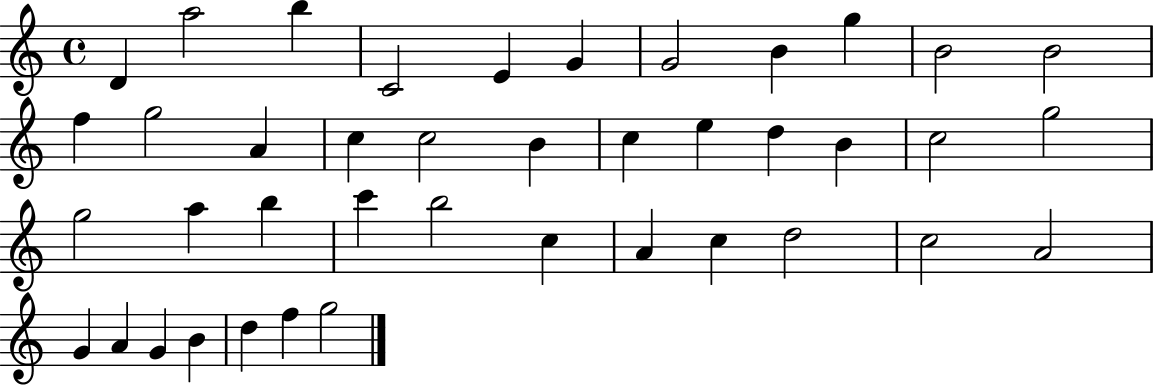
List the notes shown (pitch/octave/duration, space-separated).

D4/q A5/h B5/q C4/h E4/q G4/q G4/h B4/q G5/q B4/h B4/h F5/q G5/h A4/q C5/q C5/h B4/q C5/q E5/q D5/q B4/q C5/h G5/h G5/h A5/q B5/q C6/q B5/h C5/q A4/q C5/q D5/h C5/h A4/h G4/q A4/q G4/q B4/q D5/q F5/q G5/h